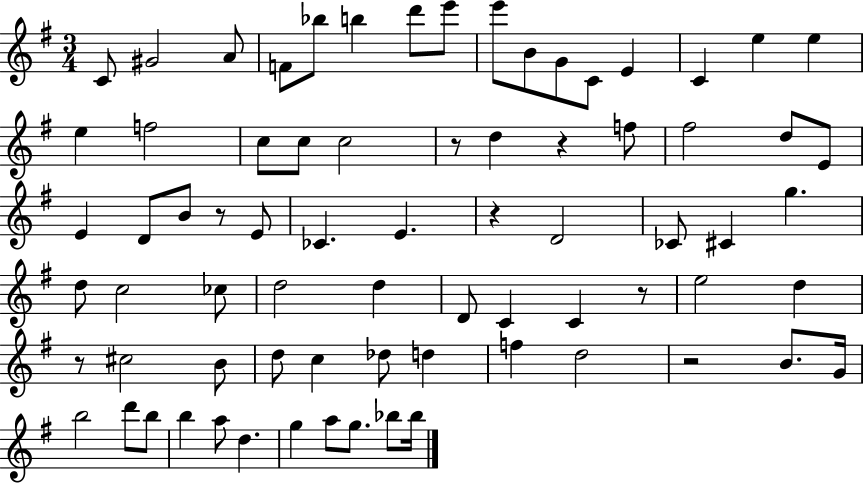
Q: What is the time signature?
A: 3/4